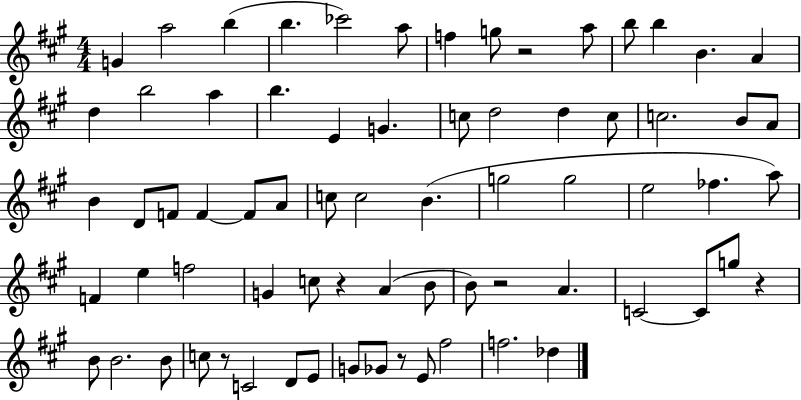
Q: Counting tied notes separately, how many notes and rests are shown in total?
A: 71